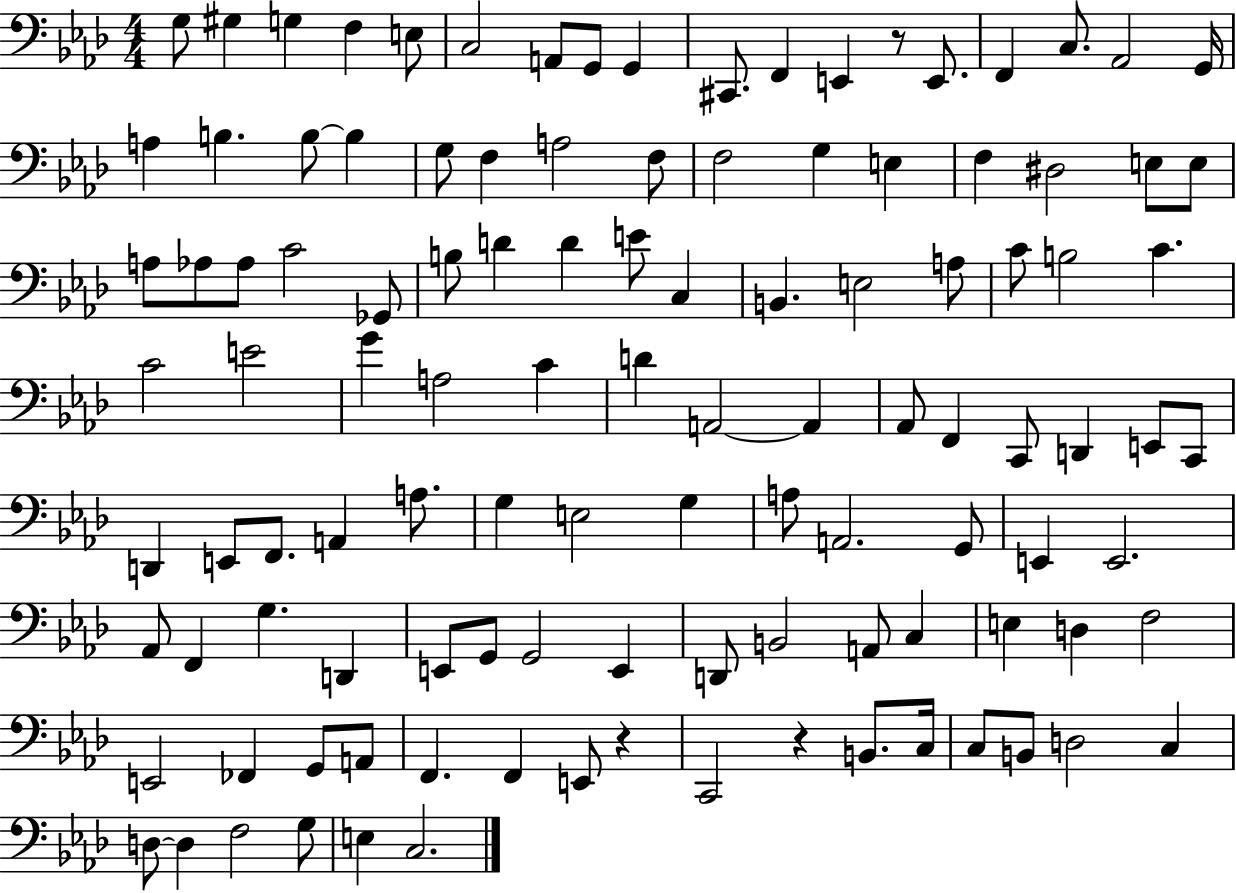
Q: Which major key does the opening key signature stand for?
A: Ab major